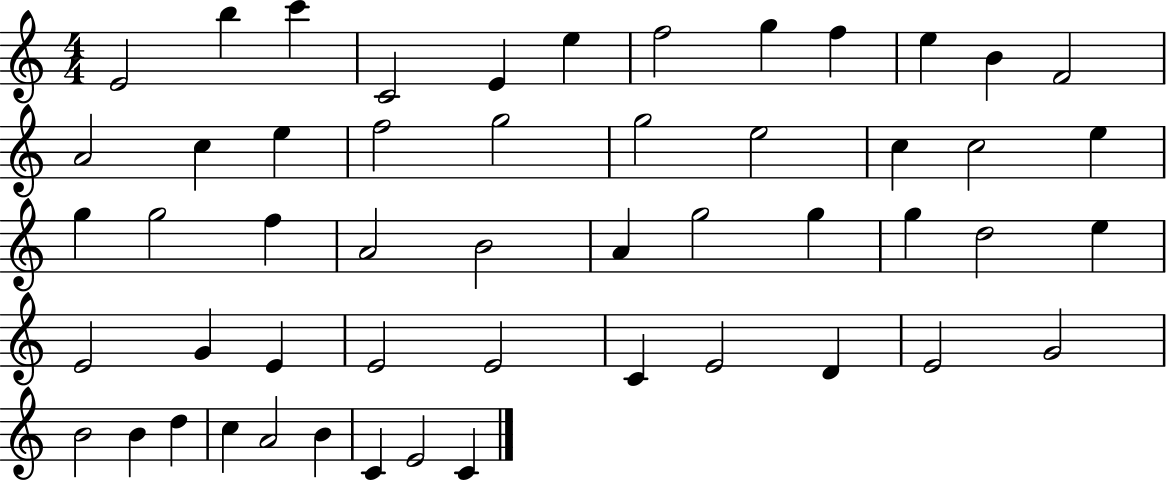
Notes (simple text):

E4/h B5/q C6/q C4/h E4/q E5/q F5/h G5/q F5/q E5/q B4/q F4/h A4/h C5/q E5/q F5/h G5/h G5/h E5/h C5/q C5/h E5/q G5/q G5/h F5/q A4/h B4/h A4/q G5/h G5/q G5/q D5/h E5/q E4/h G4/q E4/q E4/h E4/h C4/q E4/h D4/q E4/h G4/h B4/h B4/q D5/q C5/q A4/h B4/q C4/q E4/h C4/q